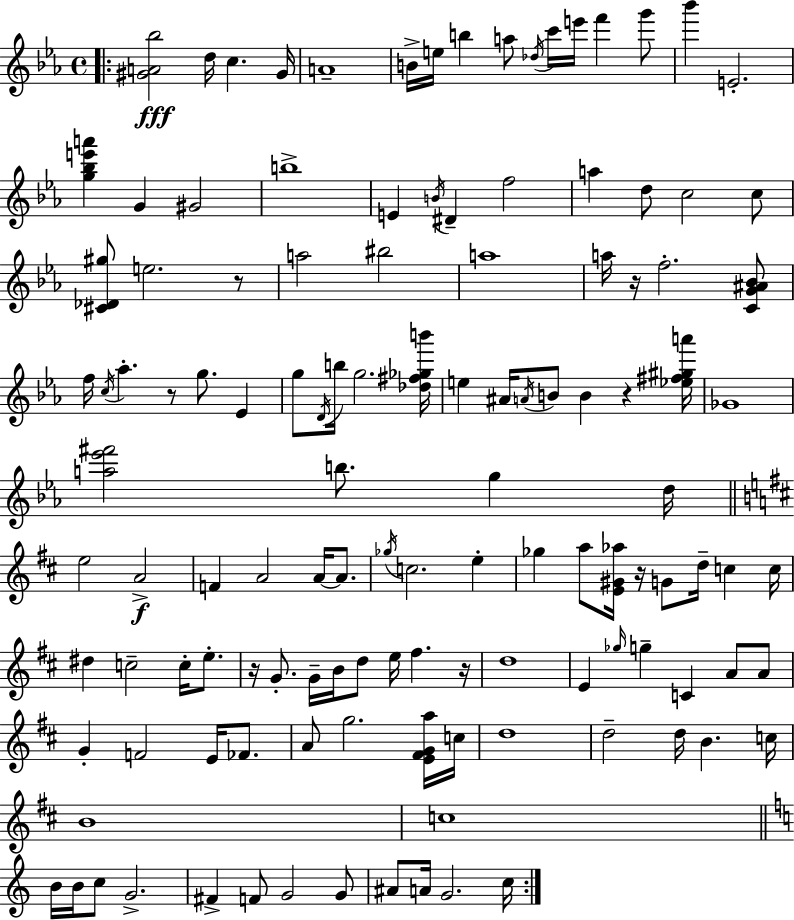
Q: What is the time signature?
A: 4/4